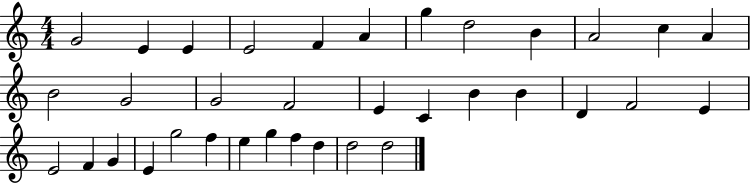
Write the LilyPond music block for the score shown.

{
  \clef treble
  \numericTimeSignature
  \time 4/4
  \key c \major
  g'2 e'4 e'4 | e'2 f'4 a'4 | g''4 d''2 b'4 | a'2 c''4 a'4 | \break b'2 g'2 | g'2 f'2 | e'4 c'4 b'4 b'4 | d'4 f'2 e'4 | \break e'2 f'4 g'4 | e'4 g''2 f''4 | e''4 g''4 f''4 d''4 | d''2 d''2 | \break \bar "|."
}